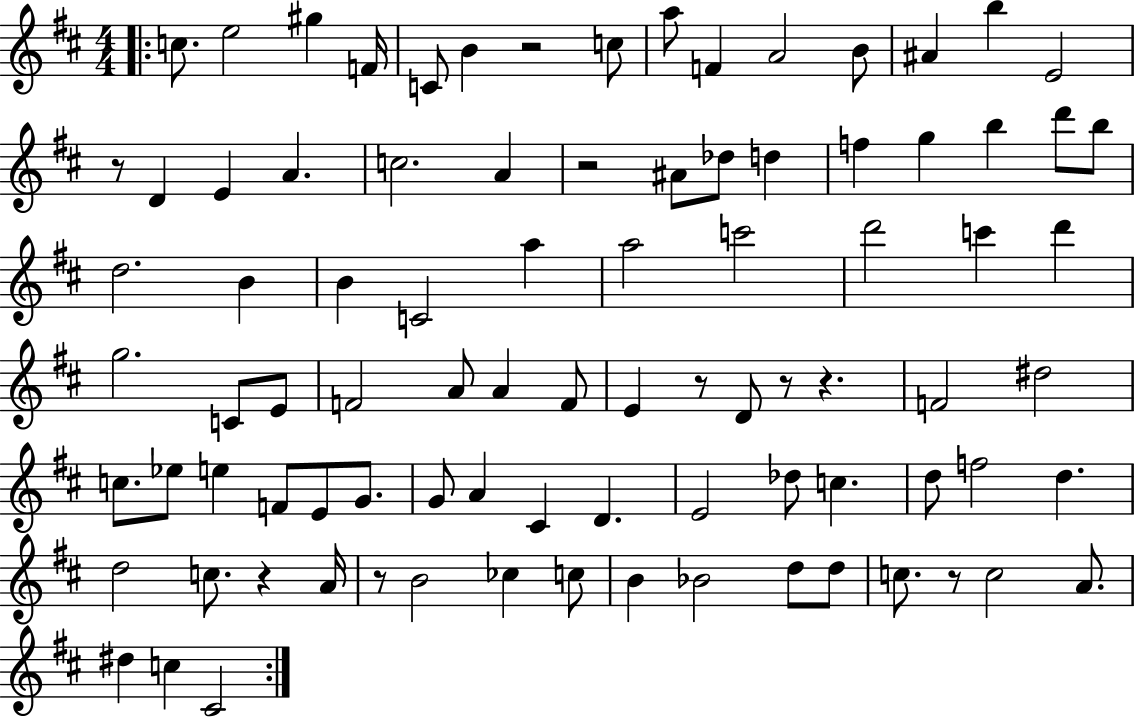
C5/e. E5/h G#5/q F4/s C4/e B4/q R/h C5/e A5/e F4/q A4/h B4/e A#4/q B5/q E4/h R/e D4/q E4/q A4/q. C5/h. A4/q R/h A#4/e Db5/e D5/q F5/q G5/q B5/q D6/e B5/e D5/h. B4/q B4/q C4/h A5/q A5/h C6/h D6/h C6/q D6/q G5/h. C4/e E4/e F4/h A4/e A4/q F4/e E4/q R/e D4/e R/e R/q. F4/h D#5/h C5/e. Eb5/e E5/q F4/e E4/e G4/e. G4/e A4/q C#4/q D4/q. E4/h Db5/e C5/q. D5/e F5/h D5/q. D5/h C5/e. R/q A4/s R/e B4/h Cb5/q C5/e B4/q Bb4/h D5/e D5/e C5/e. R/e C5/h A4/e. D#5/q C5/q C#4/h